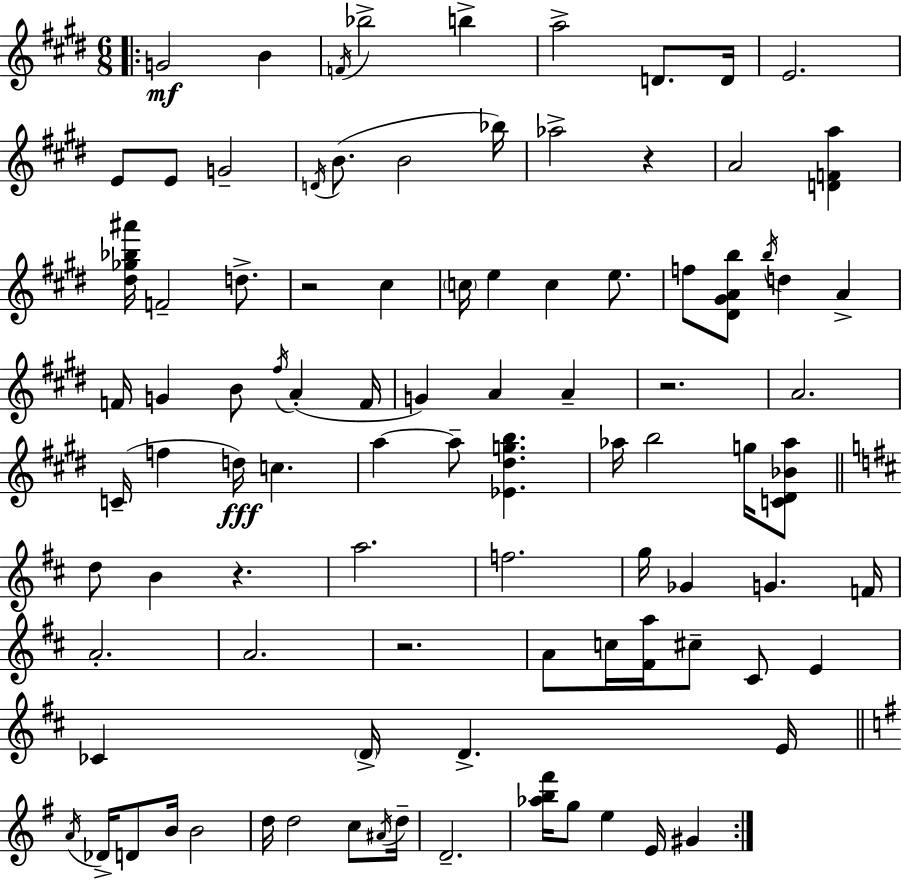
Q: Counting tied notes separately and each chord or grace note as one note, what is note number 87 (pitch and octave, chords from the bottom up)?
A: E5